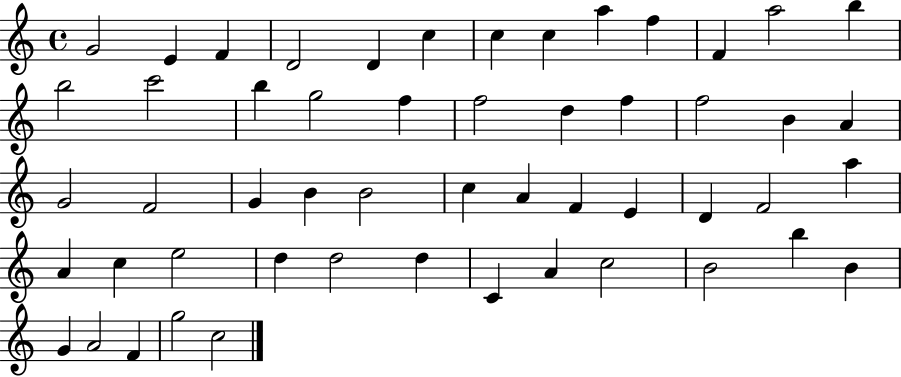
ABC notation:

X:1
T:
M:C
L:1/8
K:C
G4 E2 F2 | D4 D2 c2 | c2 c2 a2 f2 | F2 a4 b2 |
b4 c'4 | b2 g4 f2 | f4 d2 f2 | f4 B2 A2 |
G4 F4 | G2 B2 B4 | c2 A2 F2 E2 | D2 F4 a2 |
A2 c2 e4 | d2 d4 d2 | C2 A2 c4 | B4 b2 B2 |
G2 A4 F2 | g4 c4 |]